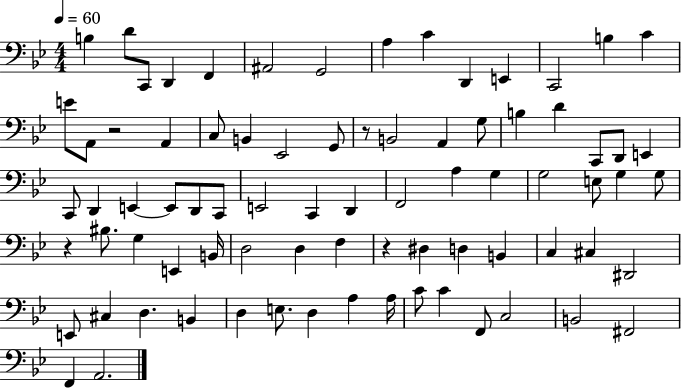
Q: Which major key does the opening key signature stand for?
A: Bb major